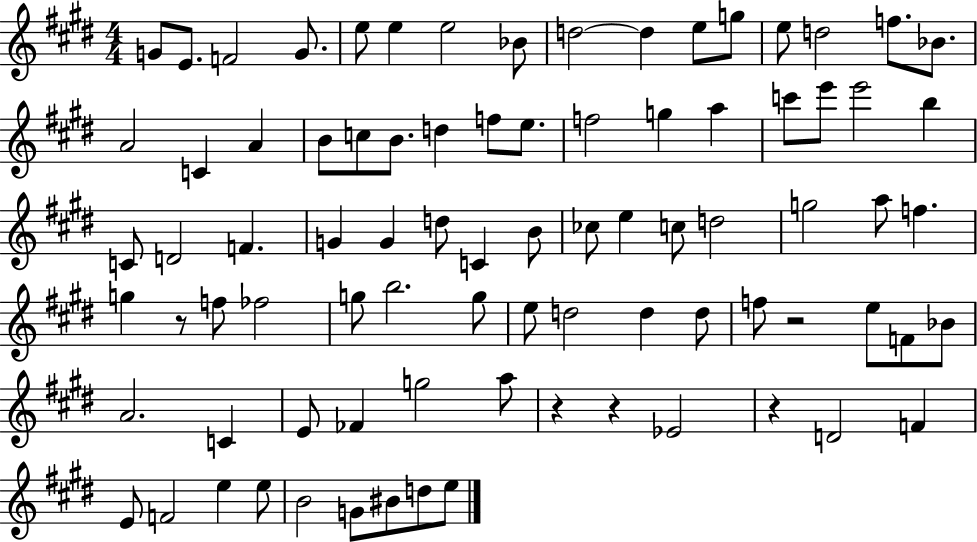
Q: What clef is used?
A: treble